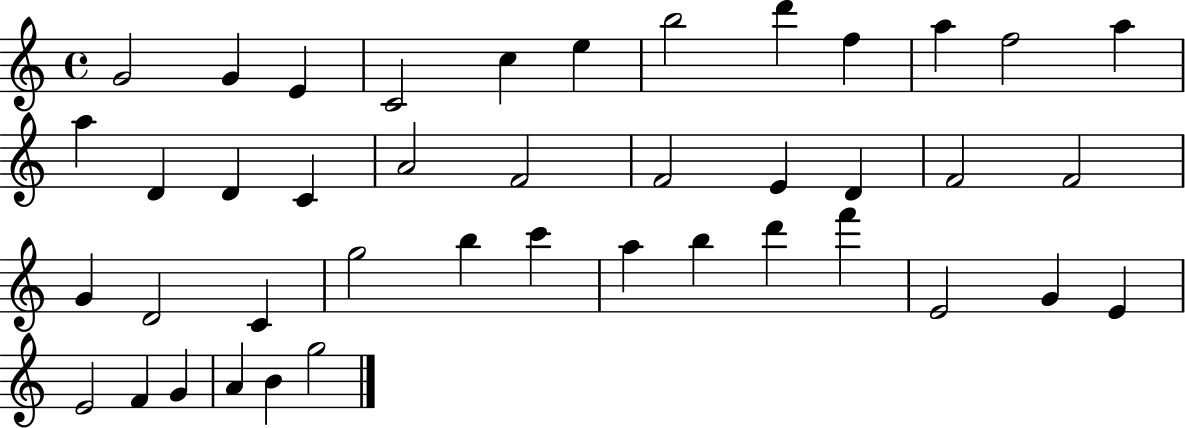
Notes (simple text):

G4/h G4/q E4/q C4/h C5/q E5/q B5/h D6/q F5/q A5/q F5/h A5/q A5/q D4/q D4/q C4/q A4/h F4/h F4/h E4/q D4/q F4/h F4/h G4/q D4/h C4/q G5/h B5/q C6/q A5/q B5/q D6/q F6/q E4/h G4/q E4/q E4/h F4/q G4/q A4/q B4/q G5/h